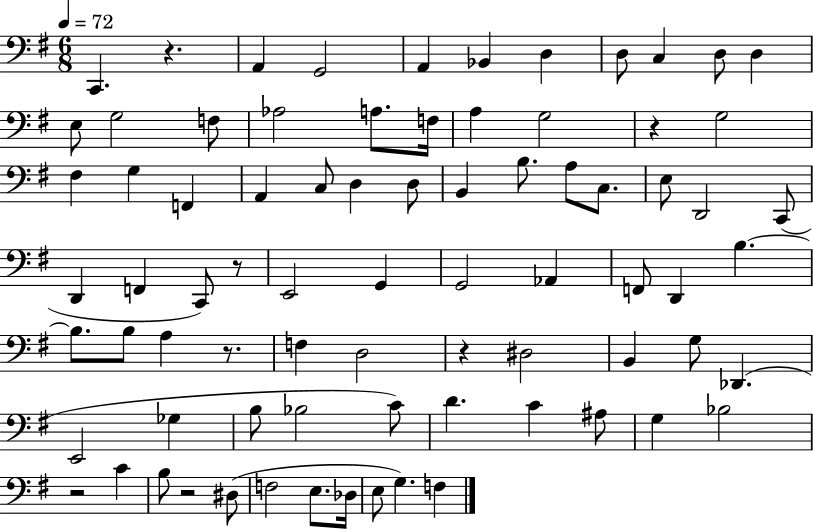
C2/q. R/q. A2/q G2/h A2/q Bb2/q D3/q D3/e C3/q D3/e D3/q E3/e G3/h F3/e Ab3/h A3/e. F3/s A3/q G3/h R/q G3/h F#3/q G3/q F2/q A2/q C3/e D3/q D3/e B2/q B3/e. A3/e C3/e. E3/e D2/h C2/e D2/q F2/q C2/e R/e E2/h G2/q G2/h Ab2/q F2/e D2/q B3/q. B3/e. B3/e A3/q R/e. F3/q D3/h R/q D#3/h B2/q G3/e Db2/q. E2/h Gb3/q B3/e Bb3/h C4/e D4/q. C4/q A#3/e G3/q Bb3/h R/h C4/q B3/e R/h D#3/e F3/h E3/e. Db3/s E3/e G3/q. F3/q